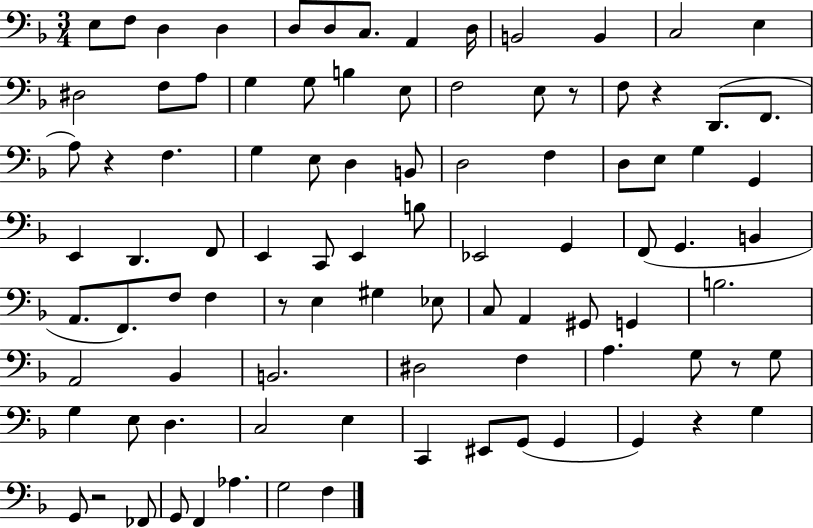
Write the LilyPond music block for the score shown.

{
  \clef bass
  \numericTimeSignature
  \time 3/4
  \key f \major
  e8 f8 d4 d4 | d8 d8 c8. a,4 d16 | b,2 b,4 | c2 e4 | \break dis2 f8 a8 | g4 g8 b4 e8 | f2 e8 r8 | f8 r4 d,8.( f,8. | \break a8) r4 f4. | g4 e8 d4 b,8 | d2 f4 | d8 e8 g4 g,4 | \break e,4 d,4. f,8 | e,4 c,8 e,4 b8 | ees,2 g,4 | f,8( g,4. b,4 | \break a,8. f,8.) f8 f4 | r8 e4 gis4 ees8 | c8 a,4 gis,8 g,4 | b2. | \break a,2 bes,4 | b,2. | dis2 f4 | a4. g8 r8 g8 | \break g4 e8 d4. | c2 e4 | c,4 eis,8 g,8( g,4 | g,4) r4 g4 | \break g,8 r2 fes,8 | g,8 f,4 aes4. | g2 f4 | \bar "|."
}